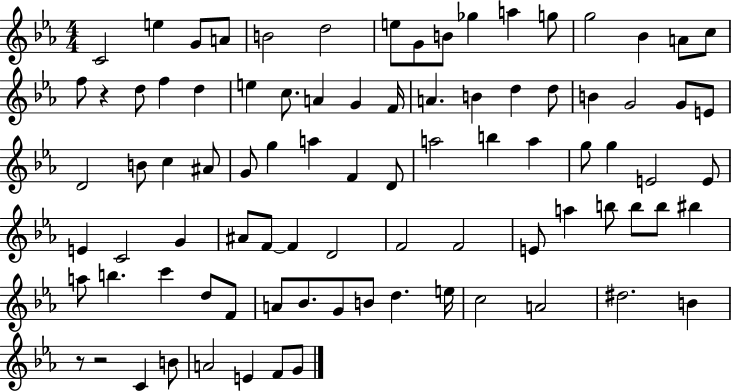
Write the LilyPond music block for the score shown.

{
  \clef treble
  \numericTimeSignature
  \time 4/4
  \key ees \major
  c'2 e''4 g'8 a'8 | b'2 d''2 | e''8 g'8 b'8 ges''4 a''4 g''8 | g''2 bes'4 a'8 c''8 | \break f''8 r4 d''8 f''4 d''4 | e''4 c''8. a'4 g'4 f'16 | a'4. b'4 d''4 d''8 | b'4 g'2 g'8 e'8 | \break d'2 b'8 c''4 ais'8 | g'8 g''4 a''4 f'4 d'8 | a''2 b''4 a''4 | g''8 g''4 e'2 e'8 | \break e'4 c'2 g'4 | ais'8 f'8~ f'4 d'2 | f'2 f'2 | e'8 a''4 b''8 b''8 b''8 bis''4 | \break a''8 b''4. c'''4 d''8 f'8 | a'8 bes'8. g'8 b'8 d''4. e''16 | c''2 a'2 | dis''2. b'4 | \break r8 r2 c'4 b'8 | a'2 e'4 f'8 g'8 | \bar "|."
}